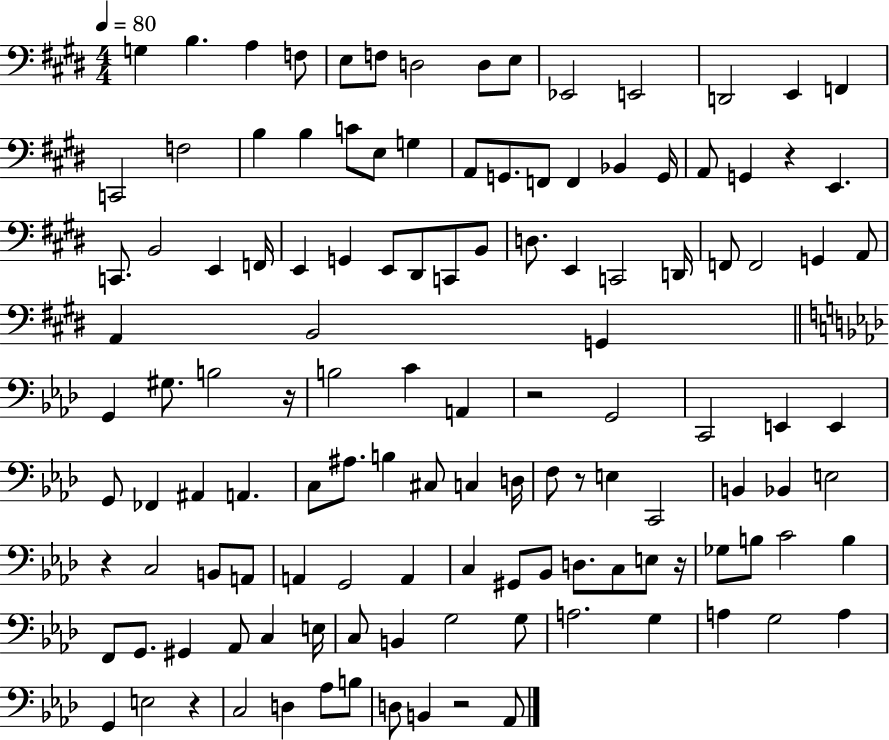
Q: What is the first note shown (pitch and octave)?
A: G3